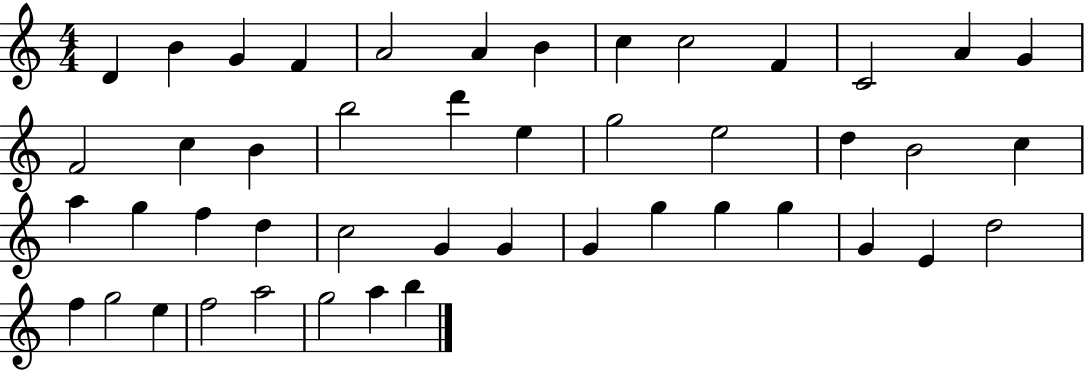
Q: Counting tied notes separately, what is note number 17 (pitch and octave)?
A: B5